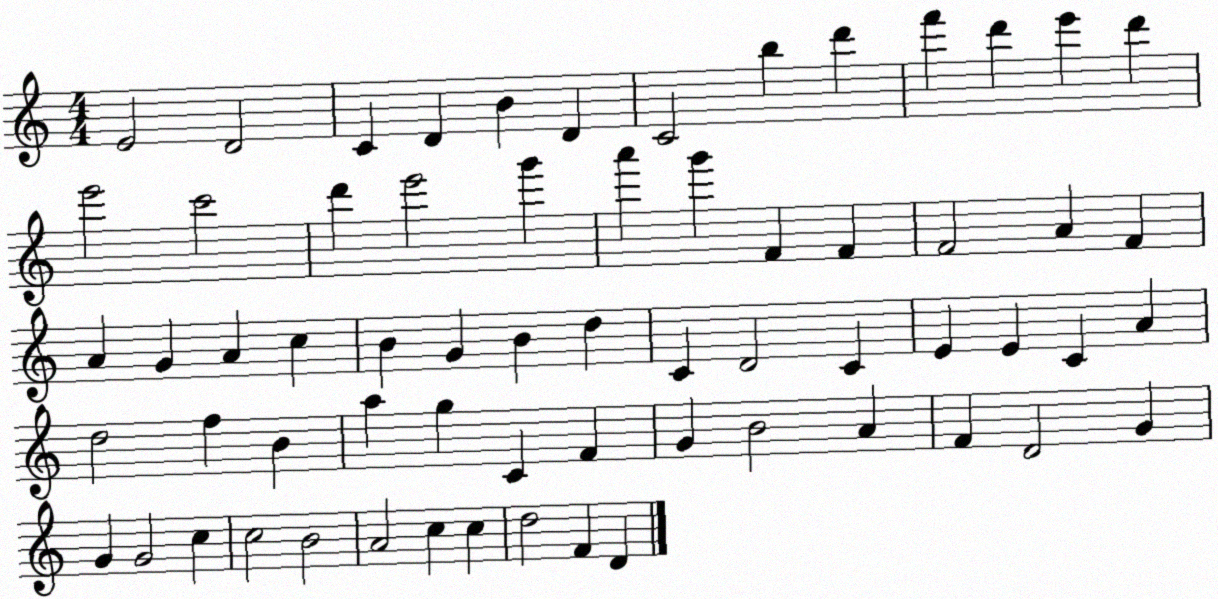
X:1
T:
M:4/4
L:1/8
K:C
E4 D4 | C2 D2 B2 D2 | C4 b2 d'2 | f'2 d'2 e'2 d'2 |
e'4 c'4 | d'2 e'4 g'2 | a'2 g'2 F2 F2 | F4 A2 F2 |
A2 G2 A2 c2 | B2 G2 B2 d2 | C2 D4 C2 | E2 E2 C2 A2 |
d4 f2 B2 | a2 g2 C2 F2 | G2 B4 A2 | F2 D4 G2 |
G2 G4 c2 | c4 B4 | A4 c2 c2 | d4 F2 D2 |]